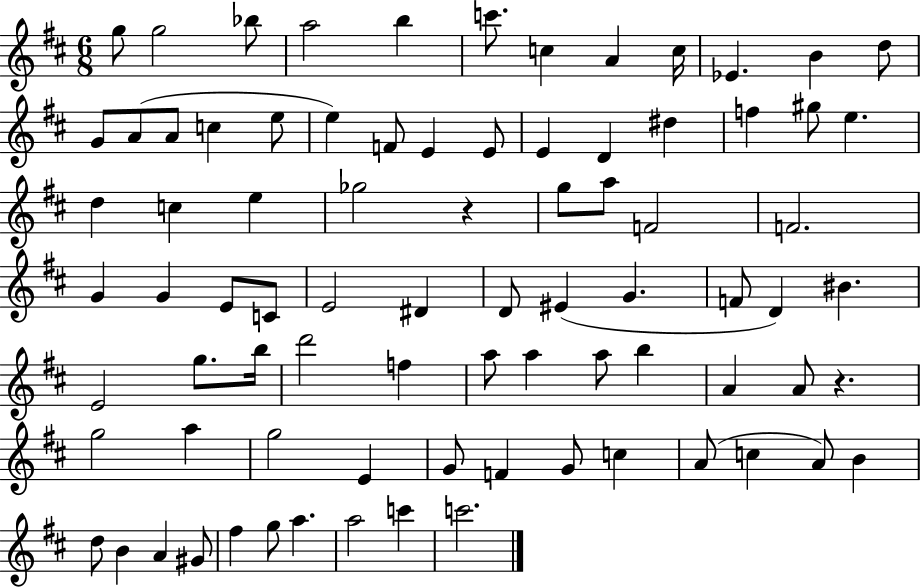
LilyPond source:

{
  \clef treble
  \numericTimeSignature
  \time 6/8
  \key d \major
  g''8 g''2 bes''8 | a''2 b''4 | c'''8. c''4 a'4 c''16 | ees'4. b'4 d''8 | \break g'8 a'8( a'8 c''4 e''8 | e''4) f'8 e'4 e'8 | e'4 d'4 dis''4 | f''4 gis''8 e''4. | \break d''4 c''4 e''4 | ges''2 r4 | g''8 a''8 f'2 | f'2. | \break g'4 g'4 e'8 c'8 | e'2 dis'4 | d'8 eis'4( g'4. | f'8 d'4) bis'4. | \break e'2 g''8. b''16 | d'''2 f''4 | a''8 a''4 a''8 b''4 | a'4 a'8 r4. | \break g''2 a''4 | g''2 e'4 | g'8 f'4 g'8 c''4 | a'8( c''4 a'8) b'4 | \break d''8 b'4 a'4 gis'8 | fis''4 g''8 a''4. | a''2 c'''4 | c'''2. | \break \bar "|."
}